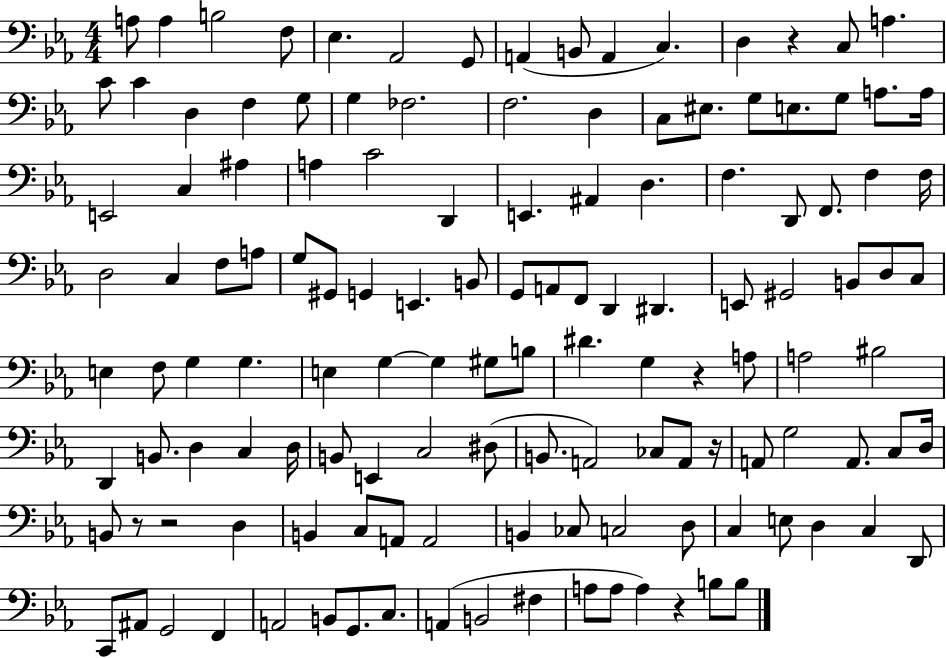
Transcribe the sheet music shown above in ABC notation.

X:1
T:
M:4/4
L:1/8
K:Eb clef=bass
=A, =A,2 =B,4 F, | E,3 A,,4 G,, | (=A,,2 =B,, =A,,2 C,3) | D,2 z2 C, =A,3 |
C C2 D,2 F,2 G, | G,2 _F,6 | F,6 D,2 | C, ^E,3/2 G, =E,3/2 G, =A,3/2 =A,/2 |
=E,,4 C,2 ^A,2 | =A,2 C4 D,,2 | =E,,3 ^A,,2 D,3 | F,3 D,, F,,3/2 F,2 F,/2 |
D,4 C,2 F, =A, | G, ^G,, =G,,2 =E,,3 =B,, | G,, =A,, F,, D,,2 ^D,,3 | =E,, ^G,,4 =B,, D, C, |
=E,2 F, G,2 G,3 | =E,2 G,2- G,2 ^G, =B, | ^D3 G,2 z2 =A, | =A,4 ^B,4 |
D,,2 =B,,3/2 D,2 C,2 D,/2 | =B,, =E,,2 C,4 (^D, | =B,,3/2 =A,,4) _C, =A,, z/2 | =A,, G,4 =A,,3/2 C, D,/2 |
=B,, z z4 D,2 | =B,,2 C, =A,, =A,,4 | =B,,2 _C, =C,4 D, | C,2 =E, D,2 C,2 D,, |
C,, ^A,, G,,4 F,,2 | =A,,4 =B,, G,,3/2 C,3/2 | (=A,,2 =B,,4 ^F,2 | =A, =A, =A,2) z2 =B, =B, |]